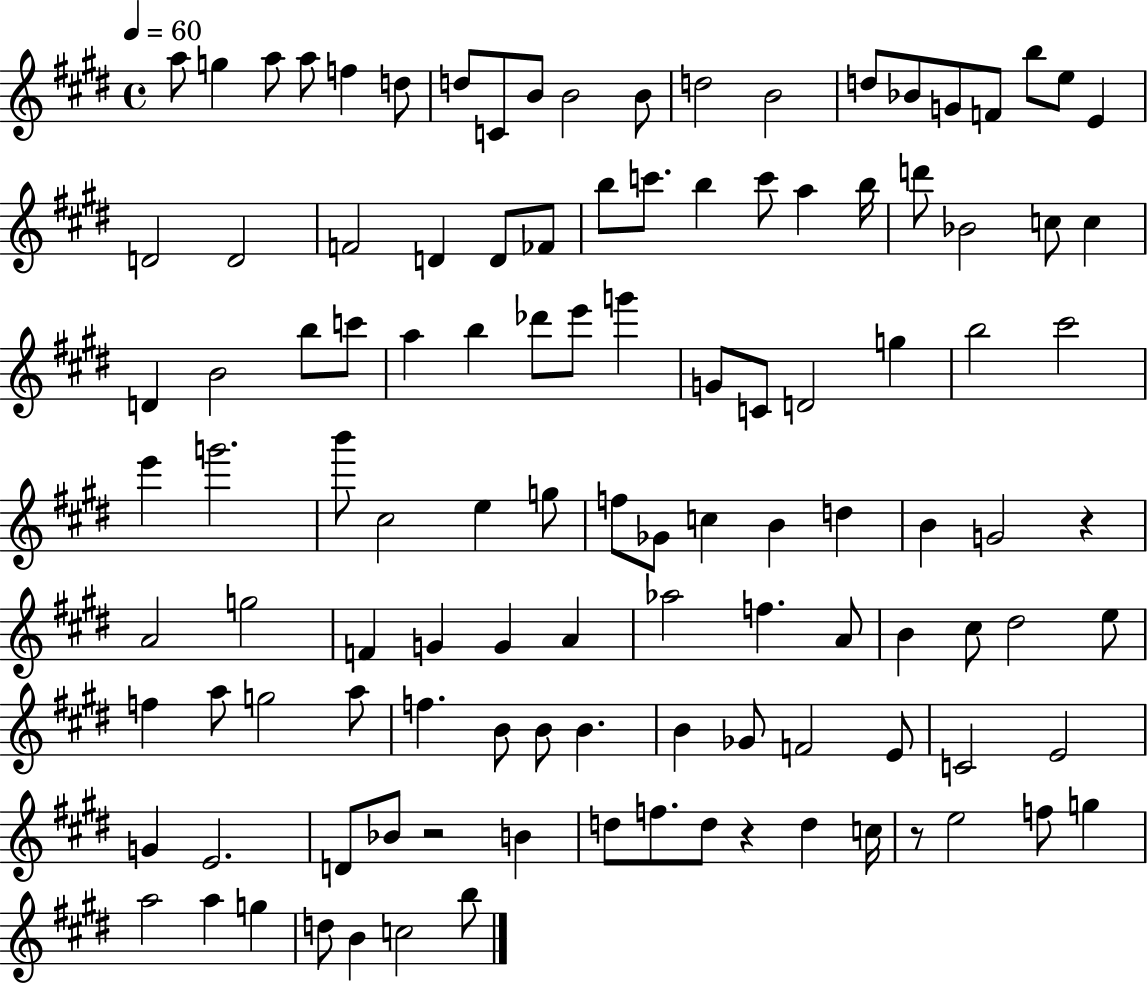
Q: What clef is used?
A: treble